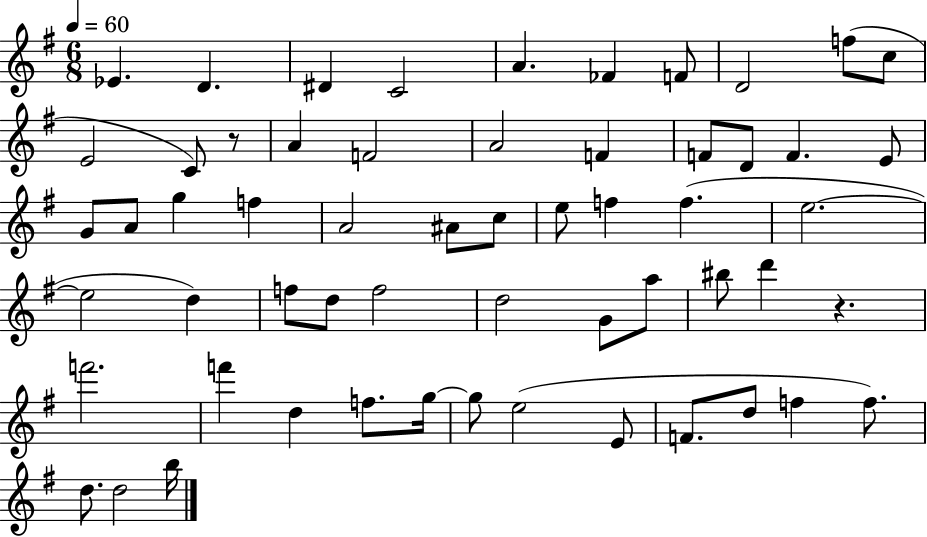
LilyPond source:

{
  \clef treble
  \numericTimeSignature
  \time 6/8
  \key g \major
  \tempo 4 = 60
  ees'4. d'4. | dis'4 c'2 | a'4. fes'4 f'8 | d'2 f''8( c''8 | \break e'2 c'8) r8 | a'4 f'2 | a'2 f'4 | f'8 d'8 f'4. e'8 | \break g'8 a'8 g''4 f''4 | a'2 ais'8 c''8 | e''8 f''4 f''4.( | e''2.~ | \break e''2 d''4) | f''8 d''8 f''2 | d''2 g'8 a''8 | bis''8 d'''4 r4. | \break f'''2. | f'''4 d''4 f''8. g''16~ | g''8 e''2( e'8 | f'8. d''8 f''4 f''8.) | \break d''8. d''2 b''16 | \bar "|."
}